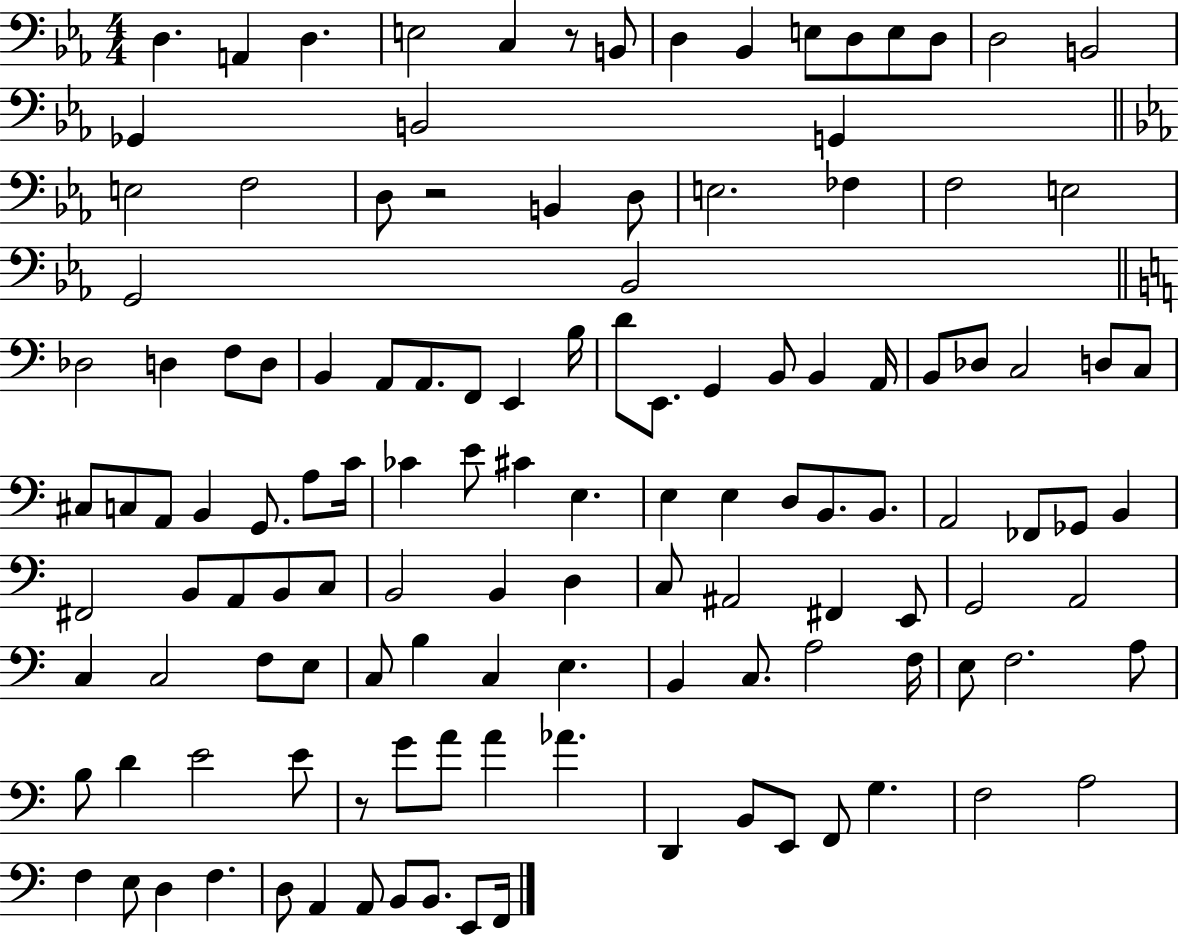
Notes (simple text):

D3/q. A2/q D3/q. E3/h C3/q R/e B2/e D3/q Bb2/q E3/e D3/e E3/e D3/e D3/h B2/h Gb2/q B2/h G2/q E3/h F3/h D3/e R/h B2/q D3/e E3/h. Fb3/q F3/h E3/h G2/h Bb2/h Db3/h D3/q F3/e D3/e B2/q A2/e A2/e. F2/e E2/q B3/s D4/e E2/e. G2/q B2/e B2/q A2/s B2/e Db3/e C3/h D3/e C3/e C#3/e C3/e A2/e B2/q G2/e. A3/e C4/s Cb4/q E4/e C#4/q E3/q. E3/q E3/q D3/e B2/e. B2/e. A2/h Fb2/e Gb2/e B2/q F#2/h B2/e A2/e B2/e C3/e B2/h B2/q D3/q C3/e A#2/h F#2/q E2/e G2/h A2/h C3/q C3/h F3/e E3/e C3/e B3/q C3/q E3/q. B2/q C3/e. A3/h F3/s E3/e F3/h. A3/e B3/e D4/q E4/h E4/e R/e G4/e A4/e A4/q Ab4/q. D2/q B2/e E2/e F2/e G3/q. F3/h A3/h F3/q E3/e D3/q F3/q. D3/e A2/q A2/e B2/e B2/e. E2/e F2/s